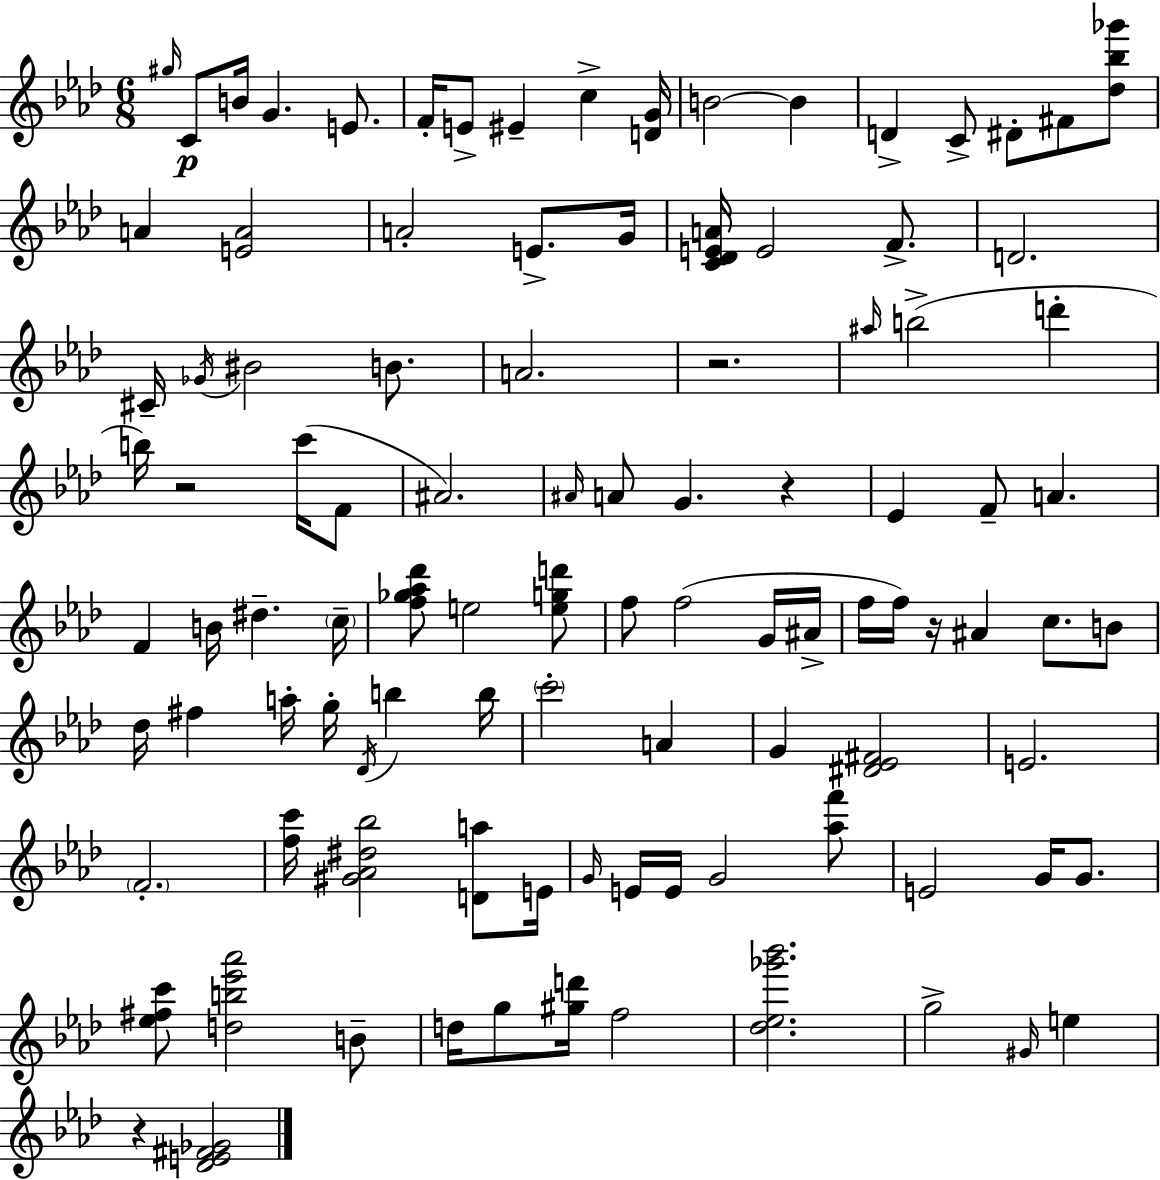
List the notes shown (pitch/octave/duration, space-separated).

{G#5/s} C4/e B4/s G4/q. E4/e. F4/s E4/e E#4/q C5/q [D4,G4]/s B4/h B4/q D4/q C4/e D#4/e F#4/e [Db5,Bb5,Gb6]/e A4/q [E4,A4]/h A4/h E4/e. G4/s [C4,Db4,E4,A4]/s E4/h F4/e. D4/h. C#4/s {Gb4/s} B#4/h B4/e. A4/h. R/h. {A#5/s} B5/h D6/q B5/s R/h C6/s F4/e A#4/h. {A#4/s} A4/e G4/q. R/q Eb4/q F4/e A4/q. F4/q B4/s D#5/q. C5/s [F5,Gb5,Ab5,Db6]/e E5/h [E5,G5,D6]/e F5/e F5/h G4/s A#4/s F5/s F5/s R/s A#4/q C5/e. B4/e Db5/s F#5/q A5/s G5/s {Db4/s} B5/q B5/s C6/h A4/q G4/q [D#4,Eb4,F#4]/h E4/h. F4/h. [F5,C6]/s [G#4,Ab4,D#5,Bb5]/h [D4,A5]/e E4/s {G4/s} E4/s E4/s G4/h [Ab5,F6]/e E4/h G4/s G4/e. [Eb5,F#5,C6]/e [D5,B5,Eb6,Ab6]/h B4/e D5/s G5/e [G#5,D6]/s F5/h [Db5,Eb5,Gb6,Bb6]/h. G5/h {G#4/s} E5/q R/q [Db4,E4,F#4,Gb4]/h